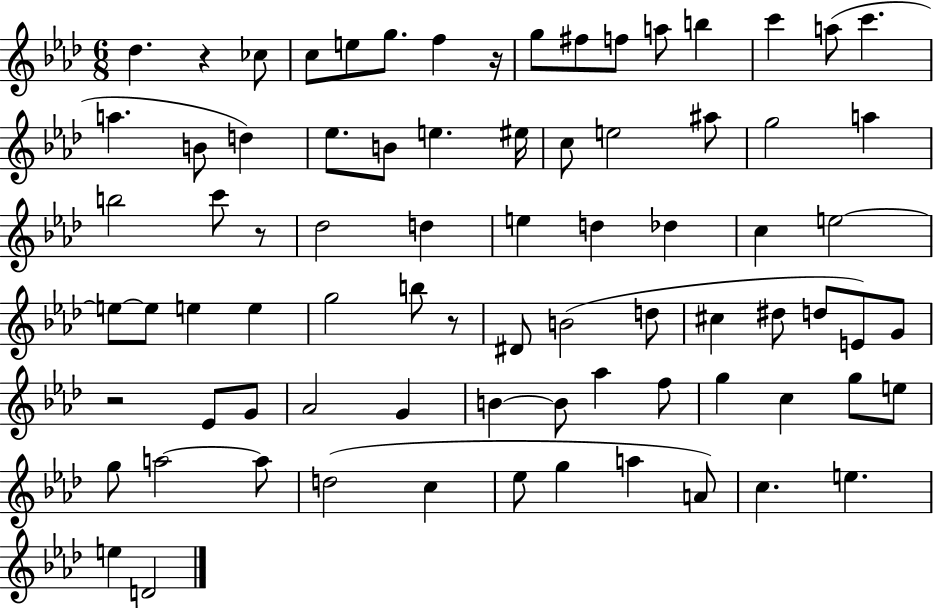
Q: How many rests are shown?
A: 5